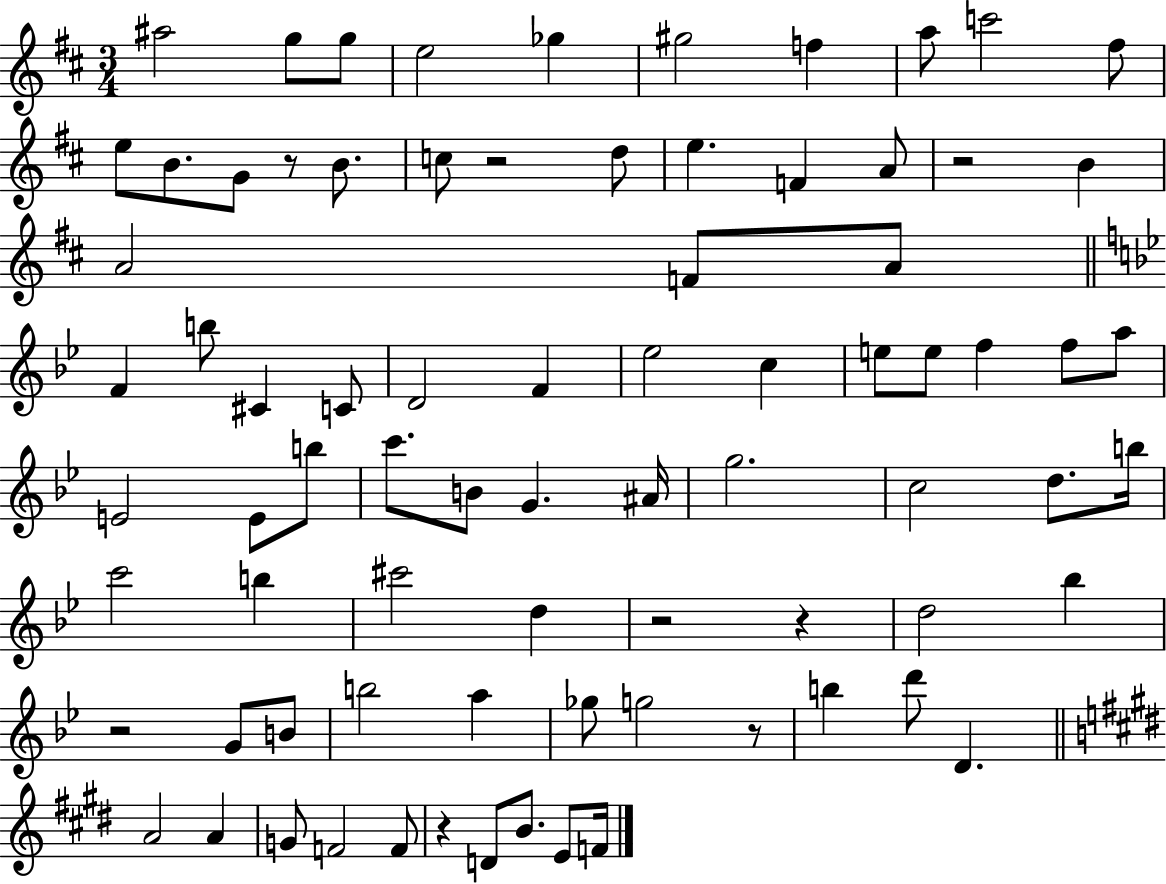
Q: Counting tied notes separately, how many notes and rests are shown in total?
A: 79